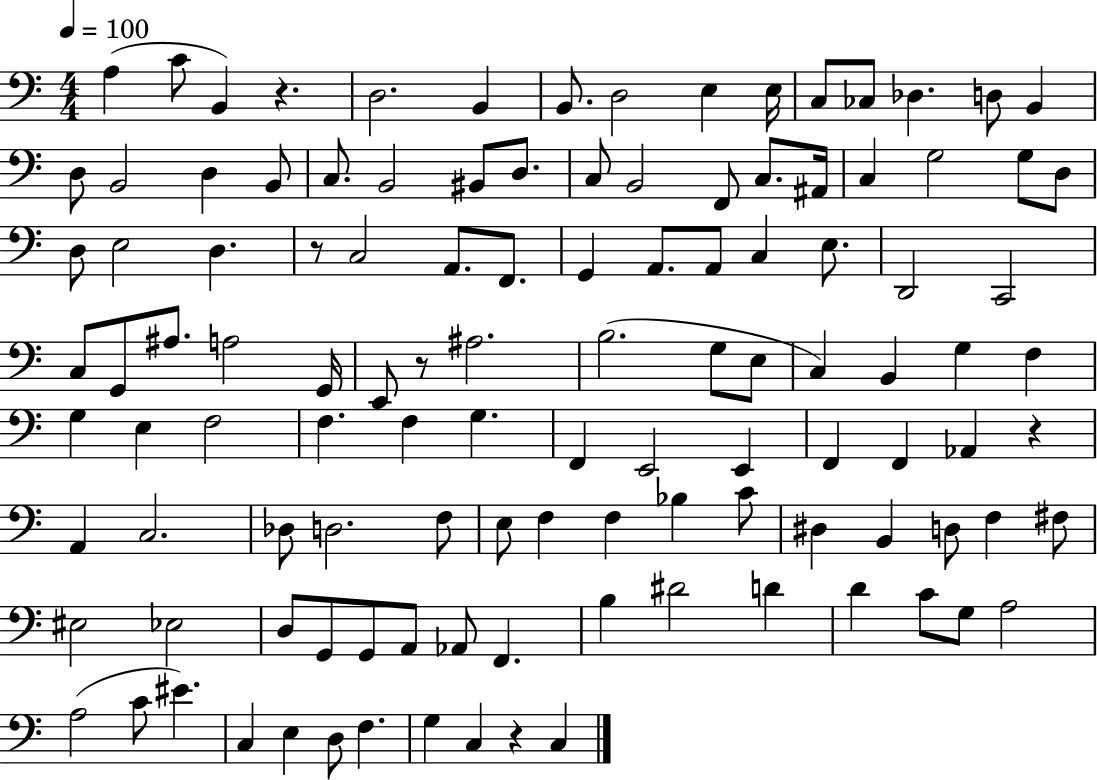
A3/q C4/e B2/q R/q. D3/h. B2/q B2/e. D3/h E3/q E3/s C3/e Cb3/e Db3/q. D3/e B2/q D3/e B2/h D3/q B2/e C3/e. B2/h B#2/e D3/e. C3/e B2/h F2/e C3/e. A#2/s C3/q G3/h G3/e D3/e D3/e E3/h D3/q. R/e C3/h A2/e. F2/e. G2/q A2/e. A2/e C3/q E3/e. D2/h C2/h C3/e G2/e A#3/e. A3/h G2/s E2/e R/e A#3/h. B3/h. G3/e E3/e C3/q B2/q G3/q F3/q G3/q E3/q F3/h F3/q. F3/q G3/q. F2/q E2/h E2/q F2/q F2/q Ab2/q R/q A2/q C3/h. Db3/e D3/h. F3/e E3/e F3/q F3/q Bb3/q C4/e D#3/q B2/q D3/e F3/q F#3/e E#3/h Eb3/h D3/e G2/e G2/e A2/e Ab2/e F2/q. B3/q D#4/h D4/q D4/q C4/e G3/e A3/h A3/h C4/e E#4/q. C3/q E3/q D3/e F3/q. G3/q C3/q R/q C3/q